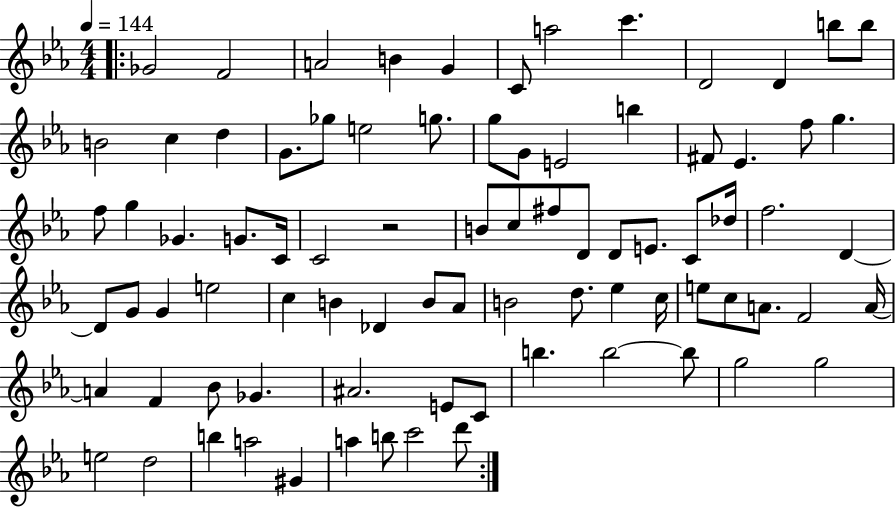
X:1
T:
M:4/4
L:1/8
Q:1/4=144
K:Eb
|: _G4 F4 | =A4 =B2 G2 | C =a4 c'3 | D4 D2 =b =b |
=B4 c2 d2 | G3/2 _g =e4 =g3/2 | g G =E4 =b2 | ^F E3 =f g3 |
f g2 _G3 =G3/2 C/2 | C4 z4 | =B c ^f D D =E3/2 C _d/2 | f6 D2- |
D G G2 =e4 | c2 =B2 _D2 =B A | =B4 d3/2 e2 c/2 | =e c =A3/2 F4 =A/2- |
=A2 F2 B _G3 | ^A6 =E C | =b3 =b4- =b | g4 g4 |
=e4 d4 | =b2 =a4 ^G2 | =a2 =b c'4 d' :|